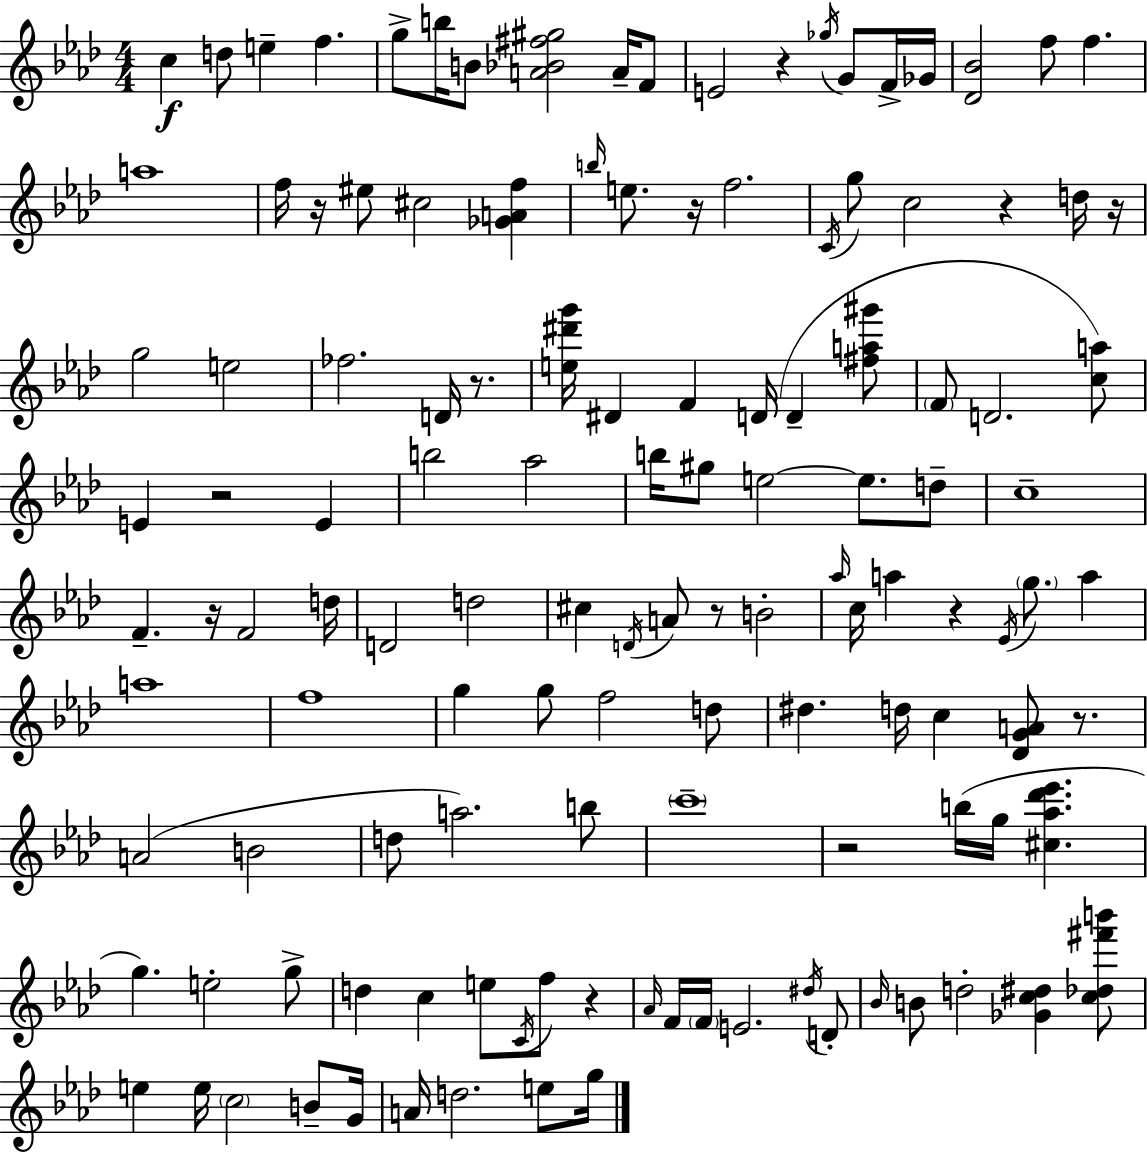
{
  \clef treble
  \numericTimeSignature
  \time 4/4
  \key aes \major
  c''4\f d''8 e''4-- f''4. | g''8-> b''16 b'8 <a' bes' fis'' gis''>2 a'16-- f'8 | e'2 r4 \acciaccatura { ges''16 } g'8 f'16-> ges'16 | <des' bes'>2 f''8 f''4. | \break a''1 | f''16 r16 eis''8 cis''2 <ges' a' f''>4 | \grace { b''16 } e''8. r16 f''2. | \acciaccatura { c'16 } g''8 c''2 r4 d''16 r16 | \break g''2 e''2 | fes''2. d'16 r8. | <e'' dis''' g'''>16 dis'4 f'4 d'16( d'4-- <fis'' a'' gis'''>8 | \parenthesize f'8 d'2. <c'' a''>8) | \break e'4 r2 e'4 | b''2 aes''2 | b''16 gis''8 e''2~ e''8. d''8-- | c''1-- | \break f'4.-- r16 f'2 d''16 | d'2 d''2 | cis''4 \acciaccatura { d'16 } a'8 r8 b'2-. | \grace { aes''16 } c''16 a''4 r4 \acciaccatura { ees'16 } \parenthesize g''8. a''4 | \break a''1 | f''1 | g''4 g''8 f''2 d''8 | dis''4. d''16 c''4 <des' g' a'>8 r8. | \break a'2( b'2 | d''8 a''2.) b''8 | \parenthesize c'''1-- | r2 b''16( g''16 <cis'' aes'' des''' ees'''>4. | \break g''4.) e''2-. g''8-> | d''4 c''4 e''8 \acciaccatura { c'16 } f''8 r4 | \grace { aes'16 } f'16 \parenthesize f'16 e'2. \acciaccatura { dis''16 } d'8-. | \grace { bes'16 } b'8 d''2-. <ges' c'' dis''>4 <c'' des'' fis''' b'''>8 | \break e''4 e''16 \parenthesize c''2 b'8-- g'16 | a'16 d''2. e''8 g''16 | \bar "|."
}